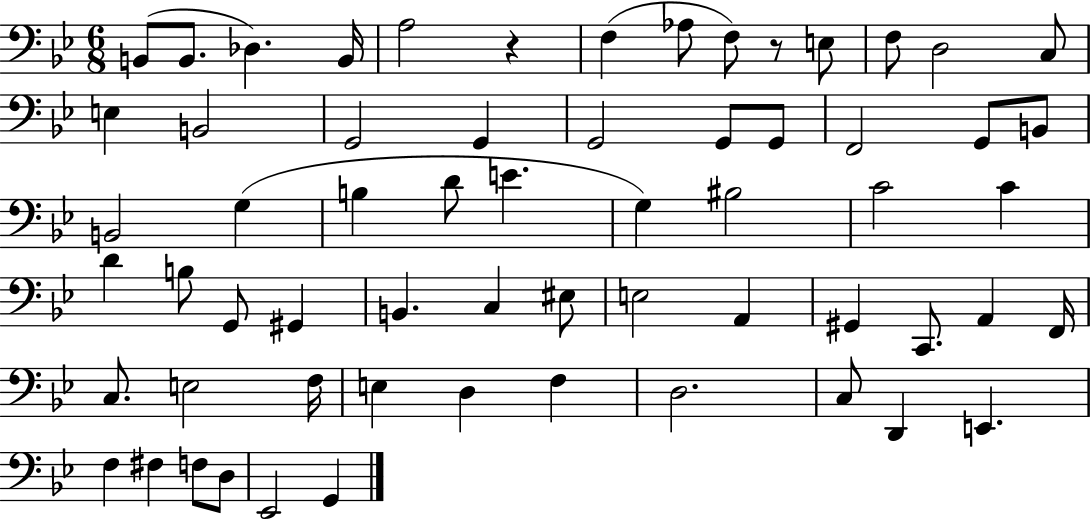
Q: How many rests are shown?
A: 2